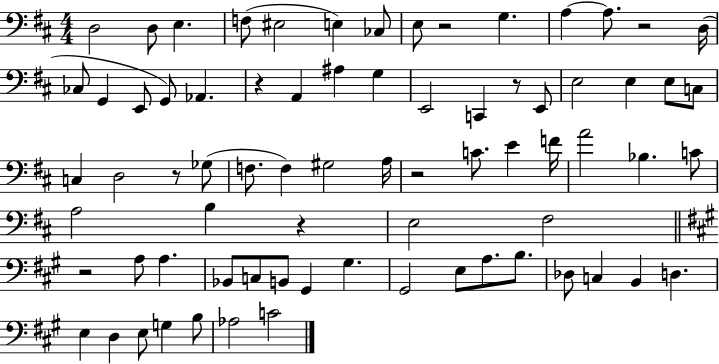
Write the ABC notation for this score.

X:1
T:
M:4/4
L:1/8
K:D clef=bass
D,4 D, E,3 | (=F, ^E,4 =E,2) _C, | E, z4 G,3 | A,2- A,3/2 z4 (D,/2 |
_C, G,,2 E,, G,,) _A,,3 | z2 A,,2 ^A,2 G,2 | E,,4 =C,,2 z E,, | E,4 E,2 E, =C, |
=C,2 D,4 z (_G, | =F,3/2 =F,2) ^G,4 A,/2 | z4 =C3/2 E2 =F/2 | A4 _B,3 =C |
A,4 B,2 z2 | E,4 F,4 ||
K:A clef=bass
z4 A, A,3 | _B,, =C, =B,, G,,2 G,3 | G,,4 E, A,3/2 B,3/2 | _D, =C,2 B,,2 =D,3 |
E,2 D,2 E, =G,2 B, | _A,4 =C4 |]